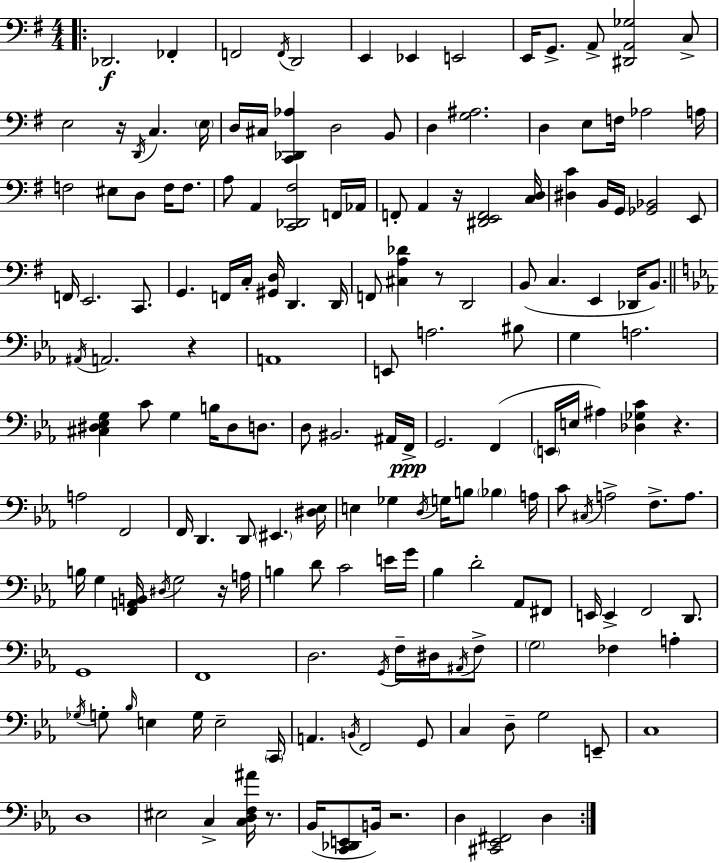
Db2/h. Fb2/q F2/h {F2/s} D2/h E2/q Eb2/q E2/h E2/s G2/e. A2/e [D#2,A2,Gb3]/h C3/e E3/h R/s {D2/s} C3/q. E3/s D3/s C#3/s [C2,Db2,Ab3]/q D3/h B2/e D3/q [G3,A#3]/h. D3/q E3/e F3/s Ab3/h A3/s F3/h E#3/e D3/e F3/s F3/e. A3/e A2/q [C2,Db2,F#3]/h F2/s Ab2/s F2/e A2/q R/s [D#2,E2,F2]/h [C3,D3]/s [D#3,C4]/q B2/s G2/s [Gb2,Bb2]/h E2/e F2/s E2/h. C2/e. G2/q. F2/s C3/s [G#2,D3]/s D2/q. D2/s F2/e [C#3,A3,Db4]/q R/e D2/h B2/e C3/q. E2/q Db2/s B2/e. {A#2/s} A2/h. R/q A2/w E2/e A3/h. B#3/e G3/q A3/h. [C#3,D#3,Eb3,G3]/q C4/e G3/q B3/s D#3/e D3/e. D3/e B#2/h. A#2/s F2/s G2/h. F2/q E2/s E3/s A#3/q [Db3,Gb3,C4]/q R/q. A3/h F2/h F2/s D2/q. D2/e E#2/q. [D#3,Eb3]/s E3/q Gb3/q {D3/s} G3/s B3/e Bb3/q A3/s C4/e {C#3/s} A3/h F3/e. A3/e. B3/s G3/q [F2,A2,B2]/s {D#3/s} G3/h R/s A3/s B3/q D4/e C4/h E4/s G4/s Bb3/q D4/h Ab2/e F#2/e E2/s E2/q F2/h D2/e. G2/w F2/w D3/h. {G2/s} F3/s D#3/s {A#2/s} F3/e G3/h Fb3/q A3/q {Gb3/s} G3/e {Bb3/s} E3/q G3/s E3/h C2/s A2/q. {B2/s} F2/h G2/e C3/q D3/e G3/h E2/e C3/w D3/w E#3/h C3/q [C3,D3,F3,A#4]/s R/e. Bb2/s [C2,Db2,E2]/e B2/s R/h. D3/q [C#2,Eb2,F#2]/h D3/q